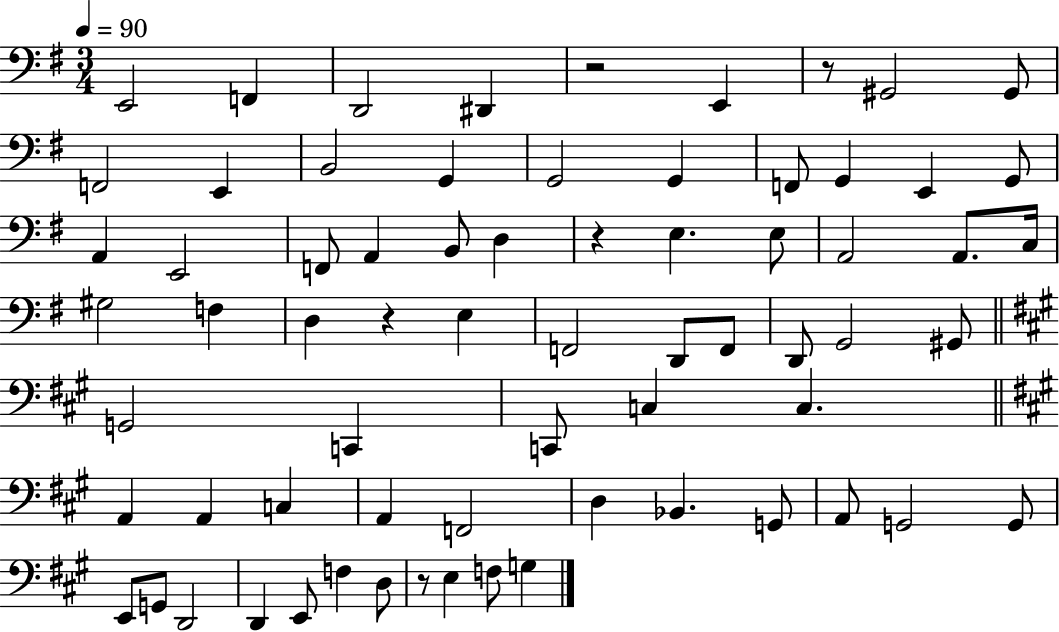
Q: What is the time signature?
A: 3/4